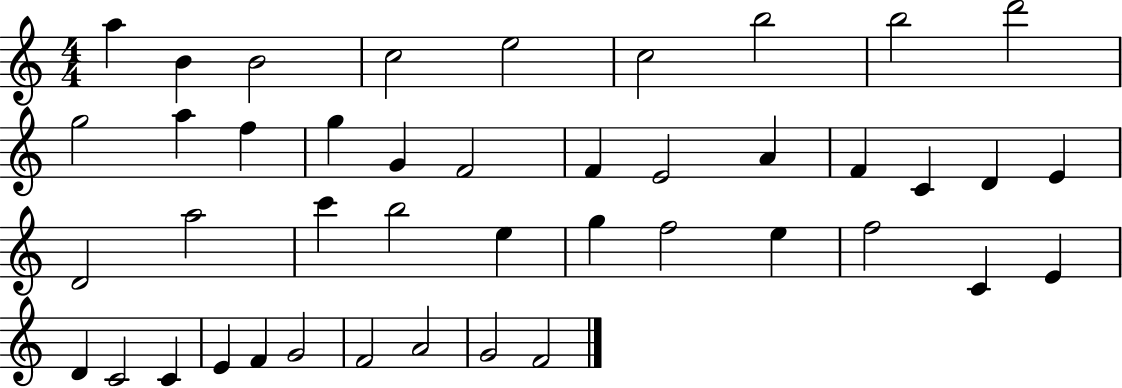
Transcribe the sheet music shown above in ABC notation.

X:1
T:
M:4/4
L:1/8
K:C
a2 B2 B4 | c4 e4 | c4 b4 | b4 d'4 |
g4 a2 f2 | g2 G2 F4 | F2 E4 A2 | F2 C2 D2 E2 |
D4 a4 | c'2 b4 e2 | g2 f4 e2 | f4 C2 E2 |
D2 C4 C2 | E2 F2 G4 | F4 A4 | G4 F4 |]